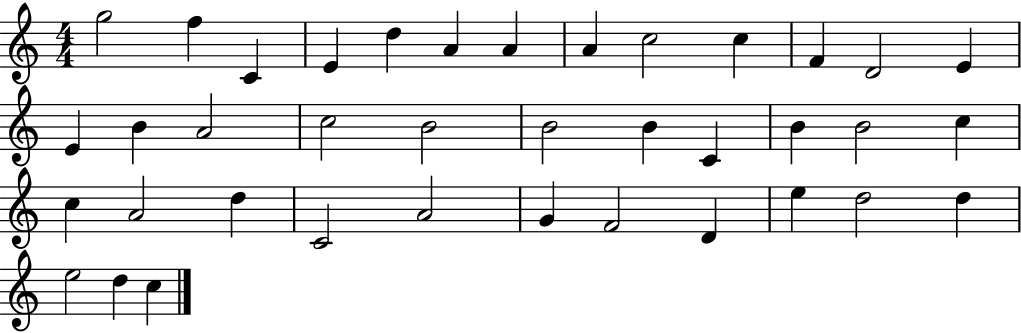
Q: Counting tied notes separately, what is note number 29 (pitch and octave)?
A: A4